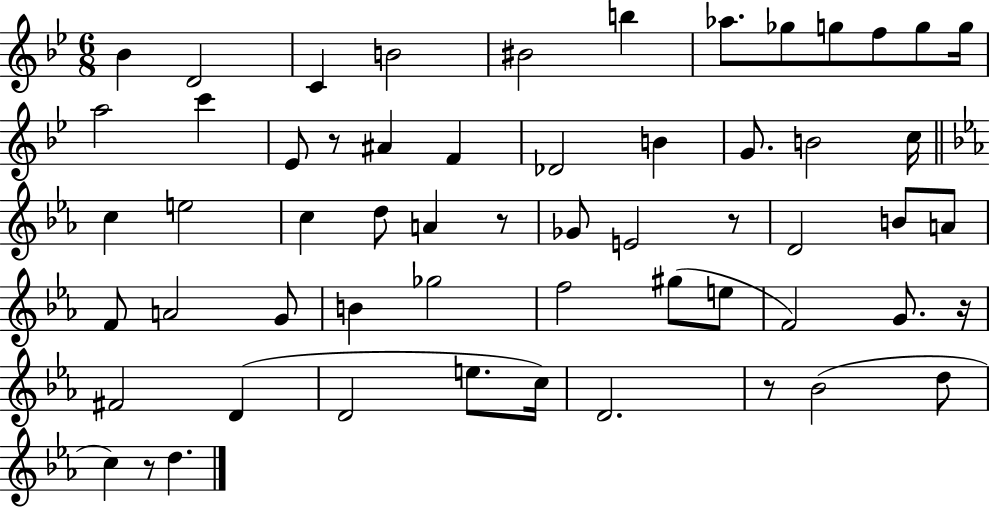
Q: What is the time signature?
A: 6/8